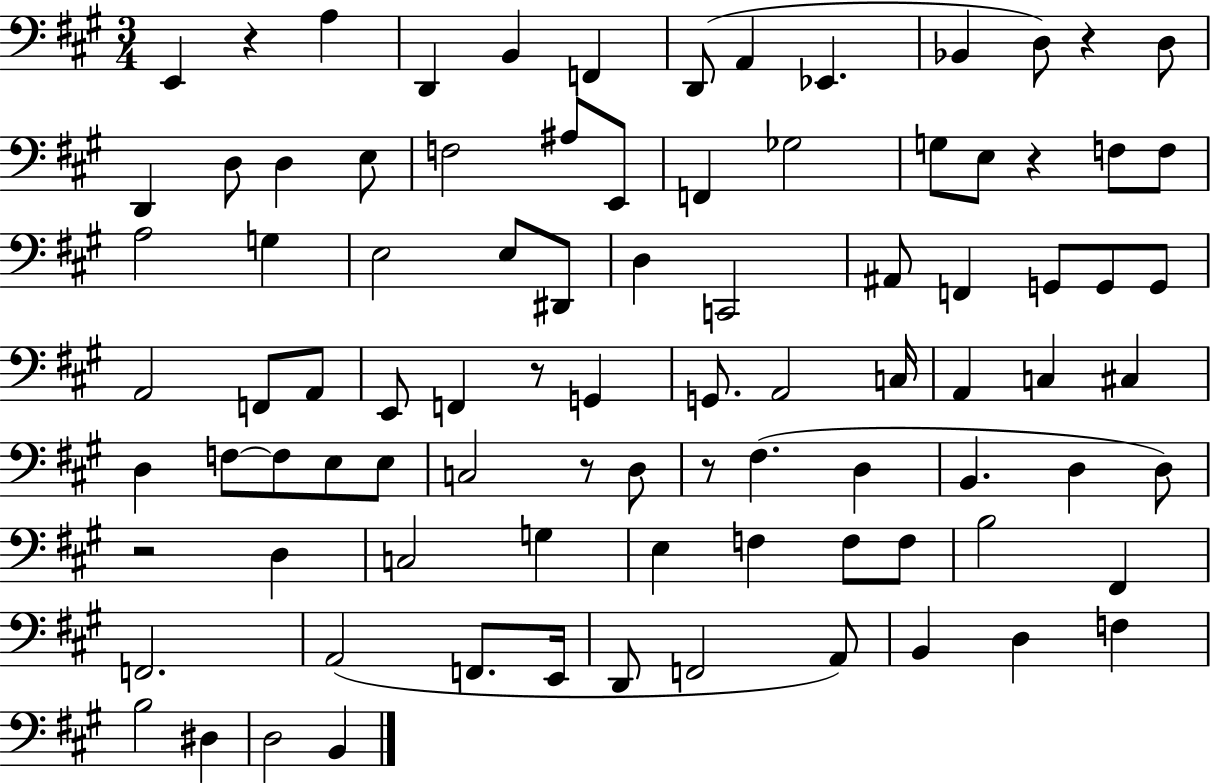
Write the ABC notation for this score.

X:1
T:
M:3/4
L:1/8
K:A clef=bass
E,,2 z2 A,2 | D,,2 B,,2 =F,,2 | (D,, A,,2 _E,,3 | _B,,2 D,) z2 D, |
D,,2 D, D,2 E, | =F,4 ^A, E,, | =F,,2 _G,4 | =G, E, z2 =F, =F, |
A,4 =G,2 | E,4 E, ^D,, | D,2 =C,,4 | ^A,, =F,,2 =G,, =G,, =G,, |
A,,4 =F,, A,, | E,, =F,,2 z =G,,2 | =G,,3/2 A,,4 =C,/2 | A,,2 =C,2 ^C,2 |
D,2 =F,- =F, E, E, | =C,4 z D, | z (F,3 D,2 | B,,3 D,2 D,) |
z4 D,2 | =C,4 =G,2 | E,2 =F,2 =F, =F, | B,4 F,,2 |
=F,,6 | (A,,4 =F,,3/2 E,,/2 | D,, =F,,4 A,,) | B,,2 D,2 =F,2 |
B,4 ^D,2 | D,4 B,,2 |]